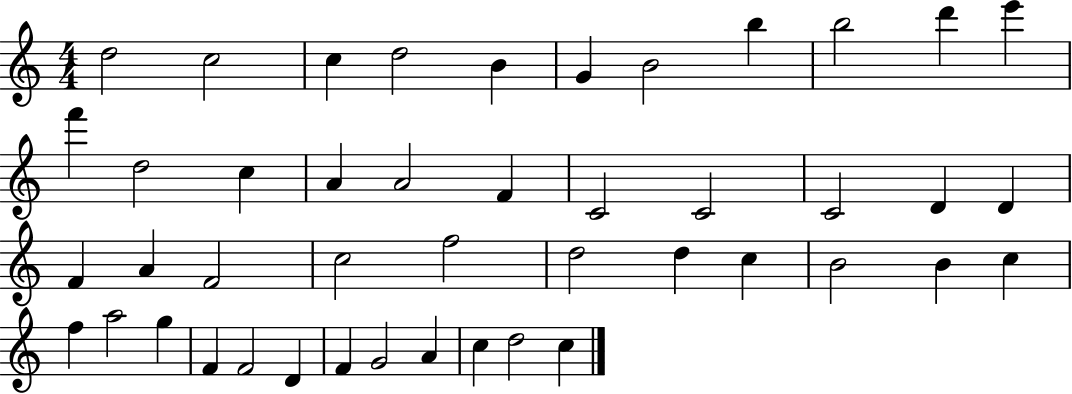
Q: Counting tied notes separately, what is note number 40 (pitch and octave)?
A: F4